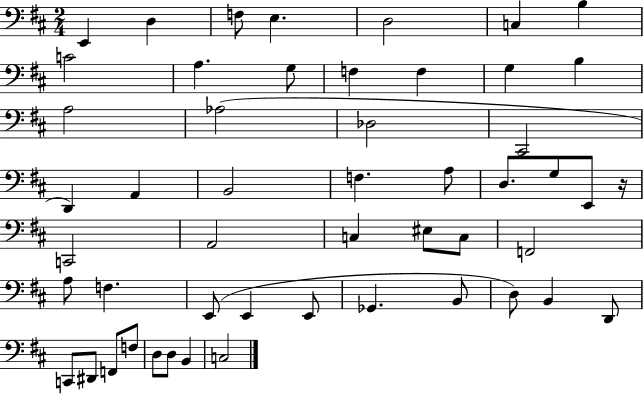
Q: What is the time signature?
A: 2/4